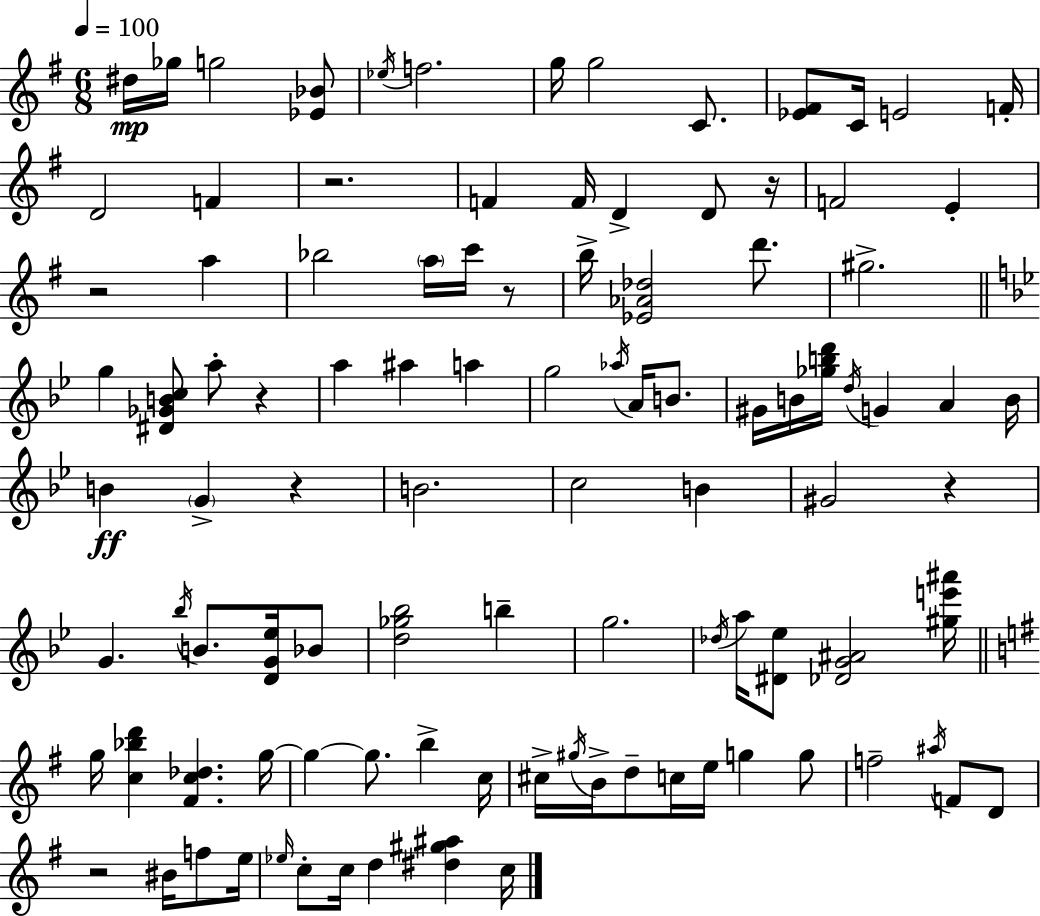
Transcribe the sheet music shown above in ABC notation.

X:1
T:
M:6/8
L:1/8
Q:1/4=100
K:G
!mp!^d/2 _g/2 =g4 [_E_B] | {/_e/2} =f6 | g/2 g4 C3/2 | [_EF] C/2 =E4 .=F/2 |
D4 =F2 | z6 | =F2 =F/2 !accent!D2 D z/2 | =F4 .E2 |
z4 a2 | _b4 a/2 c'/2 z | !accent!b/2 [_E_A_d]4 =d'3/2 | !accent!^g6 ||
K:Bb
g2 [^D_G=Bc] .a z2 | a2 ^a2 =a2 | g4 {/_a/2} =A/2 =B3/2 | ^G/2 =B/2 [_g=bd']/2 {/d/2} =G2 A2 =B/2 |
!ff!=B2 !accent!G2 z2 | =B6 | c4 =B2 | ^G4 z2 |
G3 {/b/2} =B3/2 [DGe]/2 _B | [d_gb]4 !tenuto!=b2 | g6 | {/_d/2} a/2 [^De] [_DG^A]4 [^g=e'^a']/2 ||
K:Em
g/2 [c_bd']2 [Fc_d]3 g/2- | g2- g3/2 !accent!b2 c/2 | !accent!^c/2 {/^g/2} !accent!B/2 !tenuto!d =c/2 e/2 =g2 =g | !tenuto!=f4 {/^a/2} =F D |
z4 ^B/2 =f e/2 | {_e/2} .c c/2 d2 [^d^g^a]2 c/2 |]